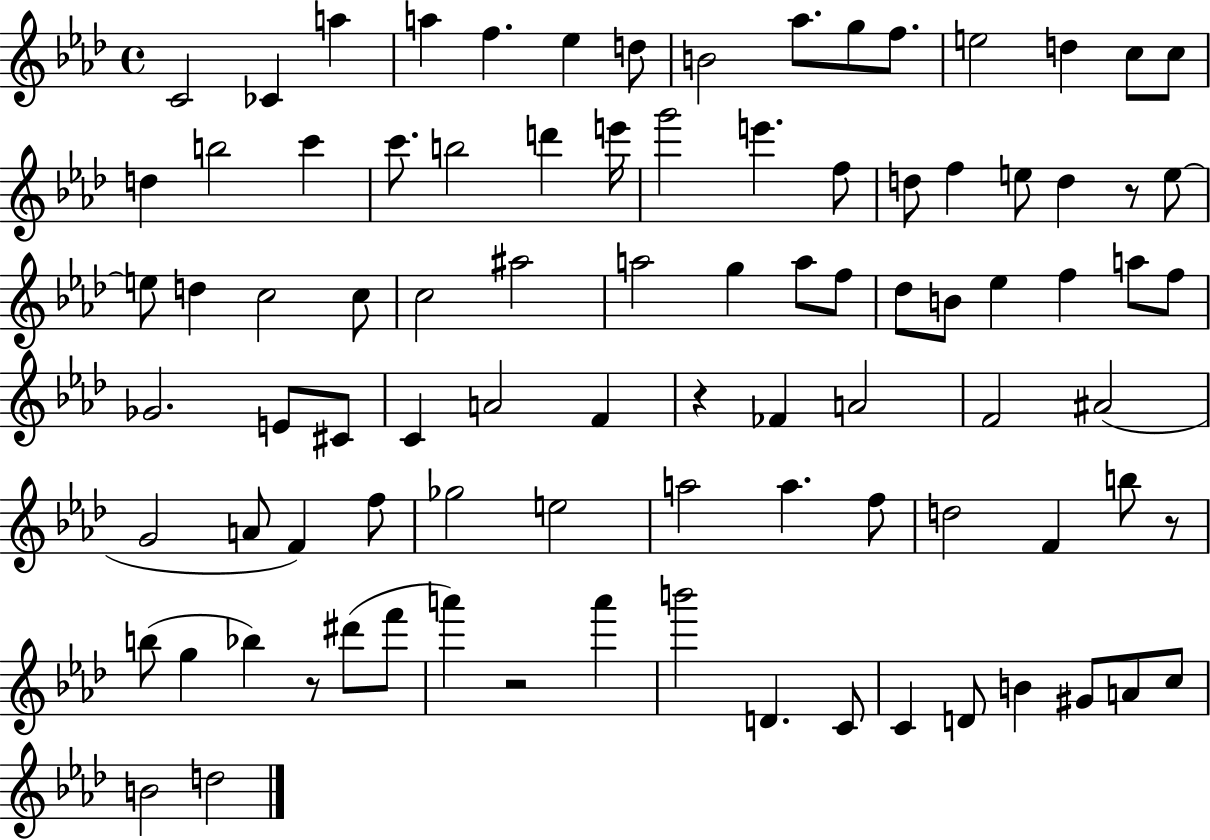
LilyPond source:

{
  \clef treble
  \time 4/4
  \defaultTimeSignature
  \key aes \major
  c'2 ces'4 a''4 | a''4 f''4. ees''4 d''8 | b'2 aes''8. g''8 f''8. | e''2 d''4 c''8 c''8 | \break d''4 b''2 c'''4 | c'''8. b''2 d'''4 e'''16 | g'''2 e'''4. f''8 | d''8 f''4 e''8 d''4 r8 e''8~ | \break e''8 d''4 c''2 c''8 | c''2 ais''2 | a''2 g''4 a''8 f''8 | des''8 b'8 ees''4 f''4 a''8 f''8 | \break ges'2. e'8 cis'8 | c'4 a'2 f'4 | r4 fes'4 a'2 | f'2 ais'2( | \break g'2 a'8 f'4) f''8 | ges''2 e''2 | a''2 a''4. f''8 | d''2 f'4 b''8 r8 | \break b''8( g''4 bes''4) r8 dis'''8( f'''8 | a'''4) r2 a'''4 | b'''2 d'4. c'8 | c'4 d'8 b'4 gis'8 a'8 c''8 | \break b'2 d''2 | \bar "|."
}